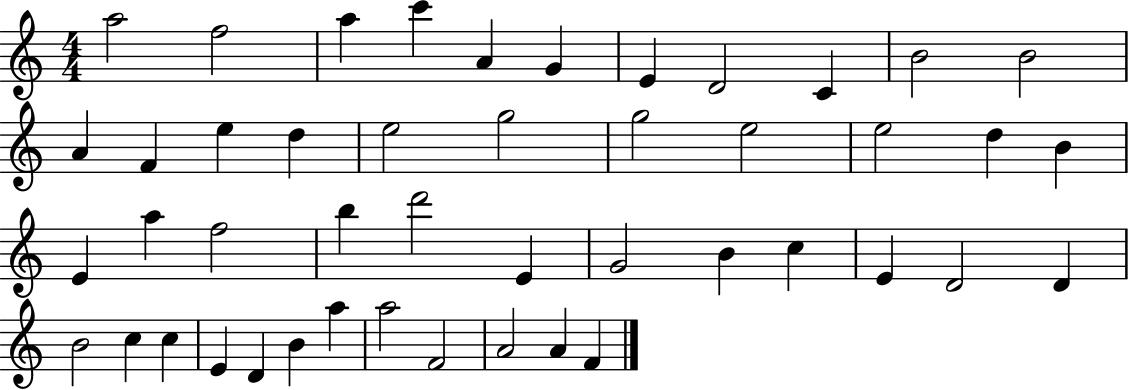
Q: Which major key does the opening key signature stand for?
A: C major